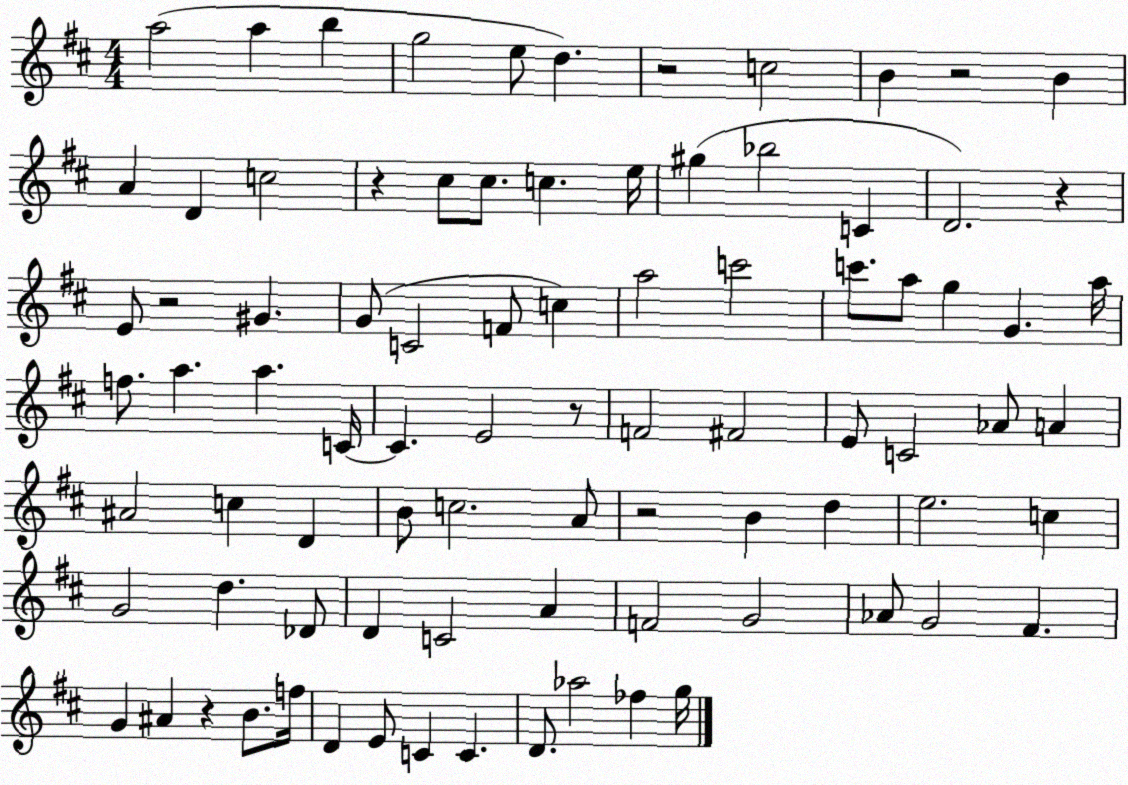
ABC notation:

X:1
T:
M:4/4
L:1/8
K:D
(a4 a2 b2 | g4 e d3) | z4 =c4 | B2 z4 B2 |
A2 D2 =c4 | z2 c c3/2 =c3 e/2 | (^g2 _b4 =C2 | D6) z2 |
E z4 ^G3 | (G =C4 =F =c2) | a4 =c'4 | =c'3/2 a g2 G3 a/2 |
=f3/2 a3 a3 =C/2- | =C3 E4 z | =F4 ^F4 | E =C4 _A =A2 |
^A4 =c2 D2 | B =c6 A | z4 B2 d2 | e6 =c2 |
G4 d3 _D | D2 =C4 A2 | =F4 G4 | _A G4 F3 |
G2 ^A2 z2 B3/2 =f/2 | D2 E =C2 =C3 | D3/2 _a4 _f2 g/2 |]